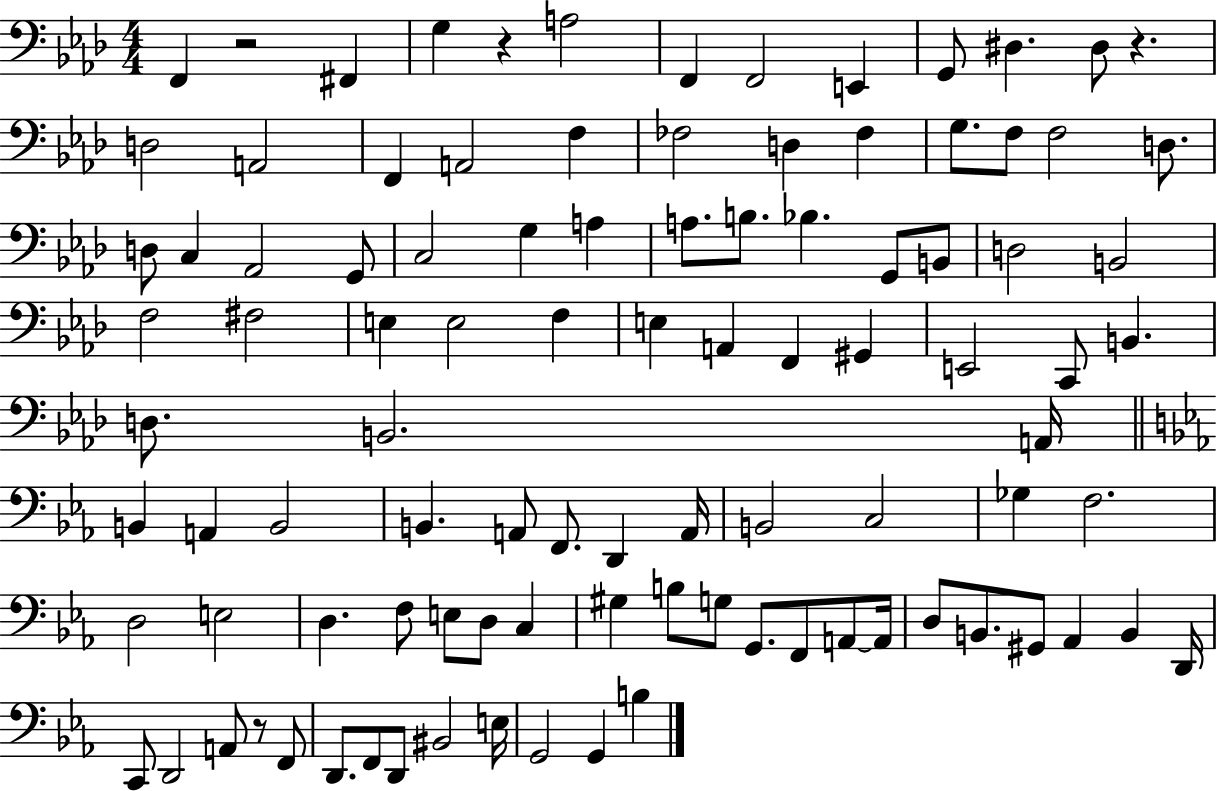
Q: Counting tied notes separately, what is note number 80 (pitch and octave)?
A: G#2